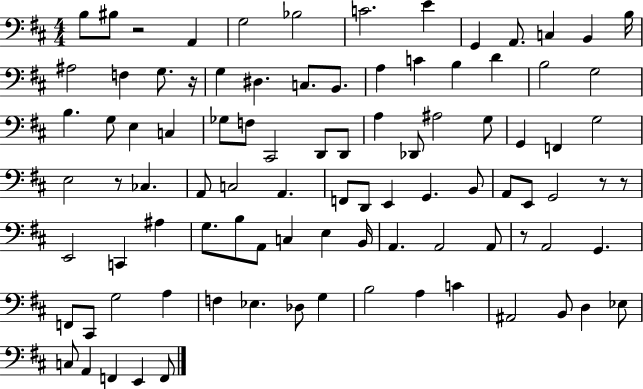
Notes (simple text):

B3/e B#3/e R/h A2/q G3/h Bb3/h C4/h. E4/q G2/q A2/e. C3/q B2/q B3/s A#3/h F3/q G3/e. R/s G3/q D#3/q. C3/e. B2/e. A3/q C4/q B3/q D4/q B3/h G3/h B3/q. G3/e E3/q C3/q Gb3/e F3/e C#2/h D2/e D2/e A3/q Db2/e A#3/h G3/e G2/q F2/q G3/h E3/h R/e Cb3/q. A2/e C3/h A2/q. F2/e D2/e E2/q G2/q. B2/e A2/e E2/e G2/h R/e R/e E2/h C2/q A#3/q G3/e. B3/e A2/e C3/q E3/q B2/s A2/q. A2/h A2/e R/e A2/h G2/q. F2/e C#2/e G3/h A3/q F3/q Eb3/q. Db3/e G3/q B3/h A3/q C4/q A#2/h B2/e D3/q Eb3/e C3/e A2/q F2/q E2/q F2/e